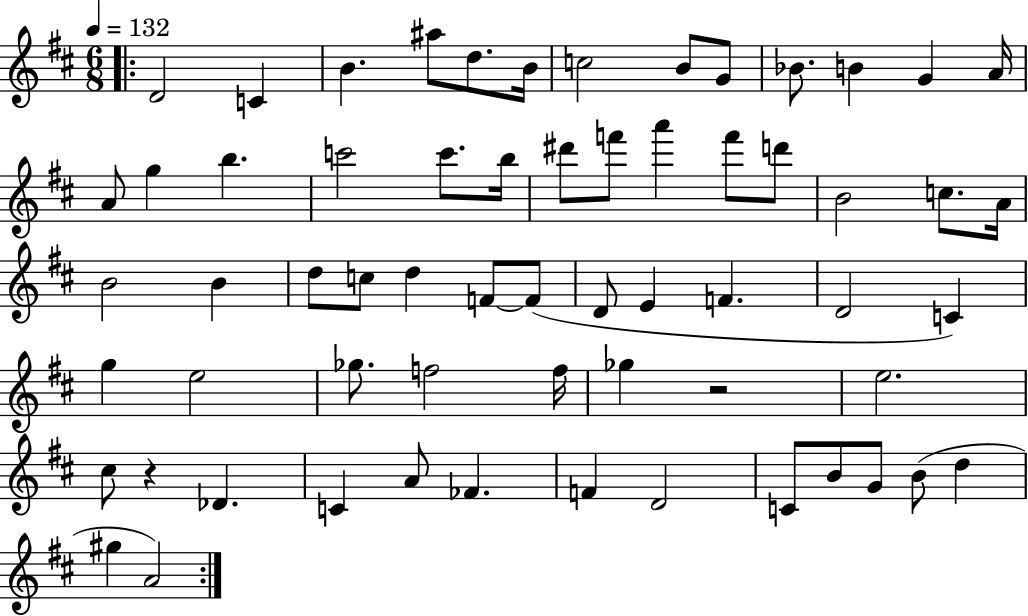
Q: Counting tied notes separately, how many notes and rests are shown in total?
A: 62